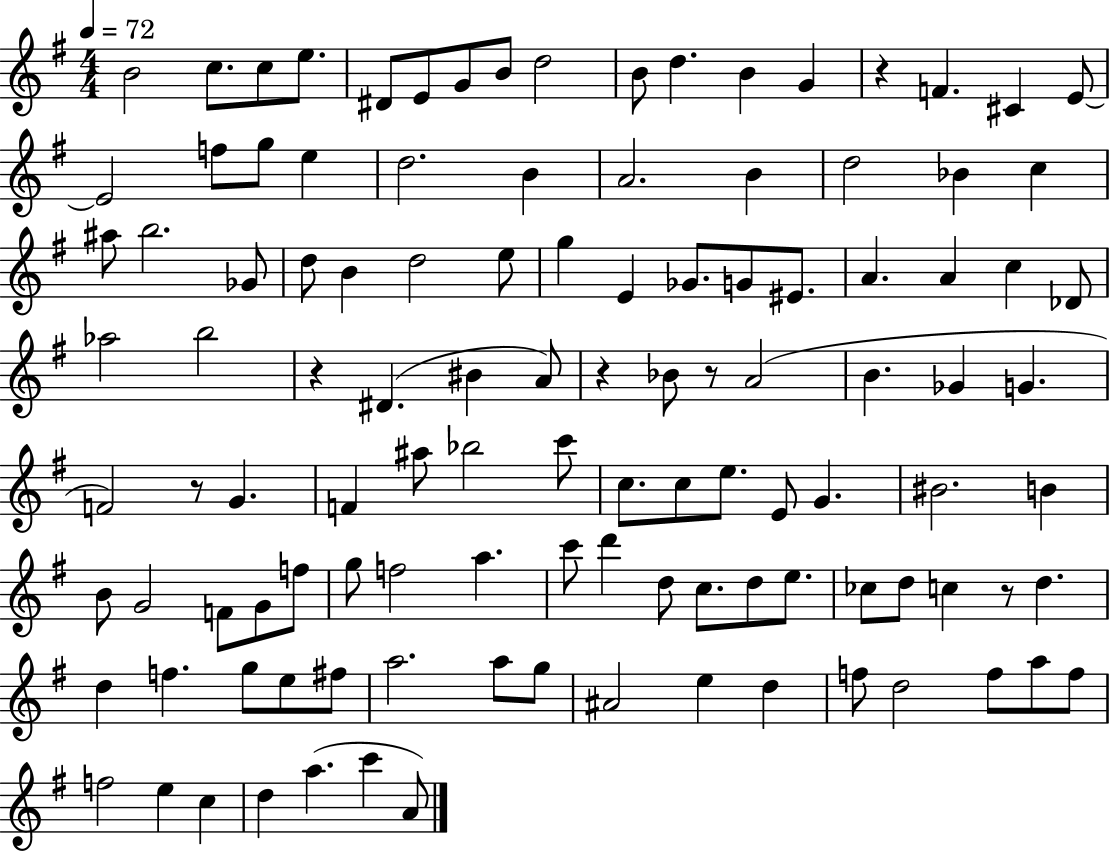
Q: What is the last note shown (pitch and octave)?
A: A4